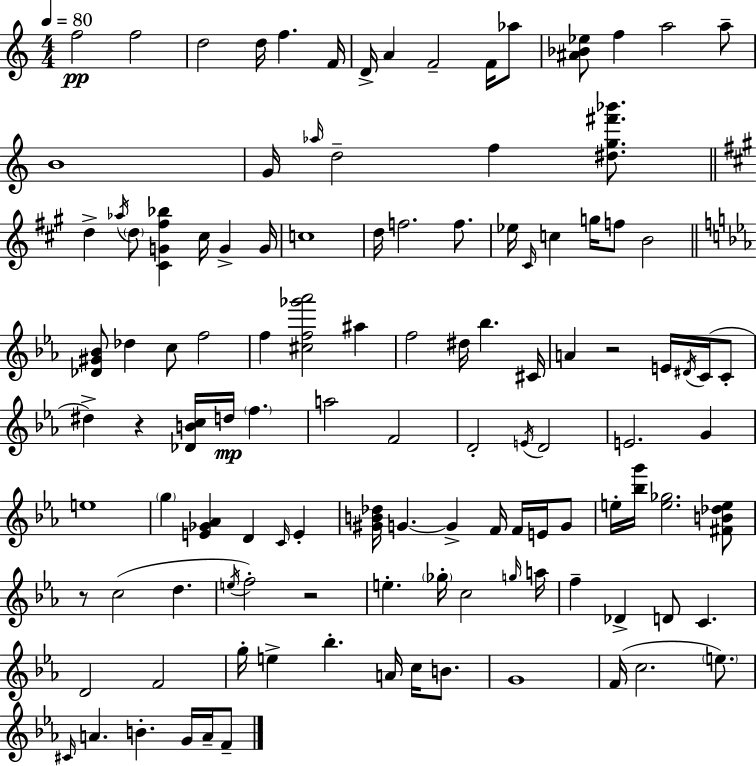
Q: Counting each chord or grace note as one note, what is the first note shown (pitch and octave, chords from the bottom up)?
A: F5